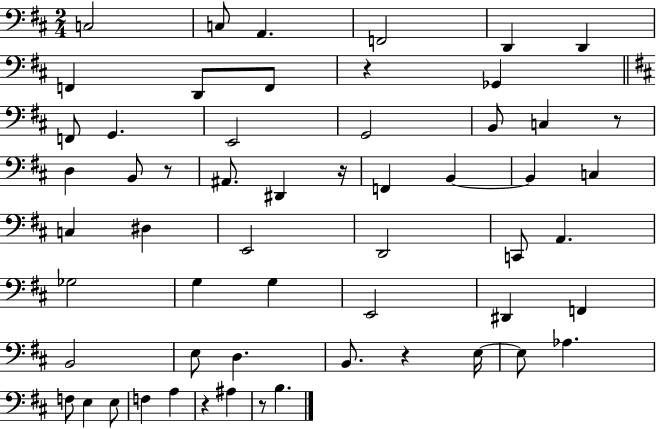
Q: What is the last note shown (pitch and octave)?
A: B3